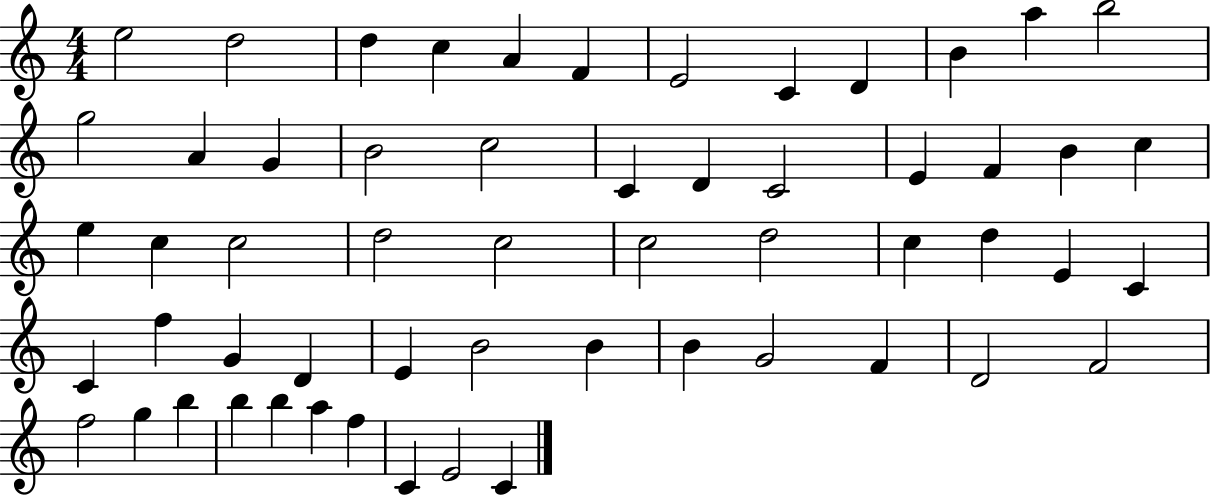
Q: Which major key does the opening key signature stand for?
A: C major